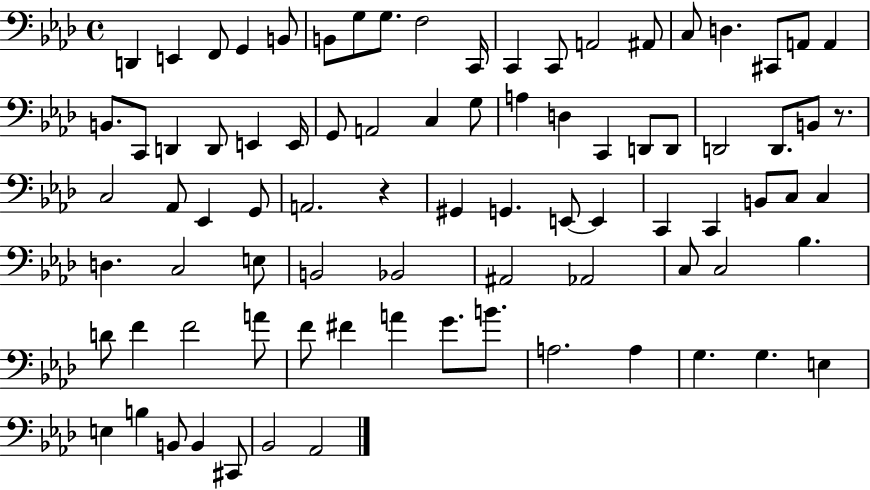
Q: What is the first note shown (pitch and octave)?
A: D2